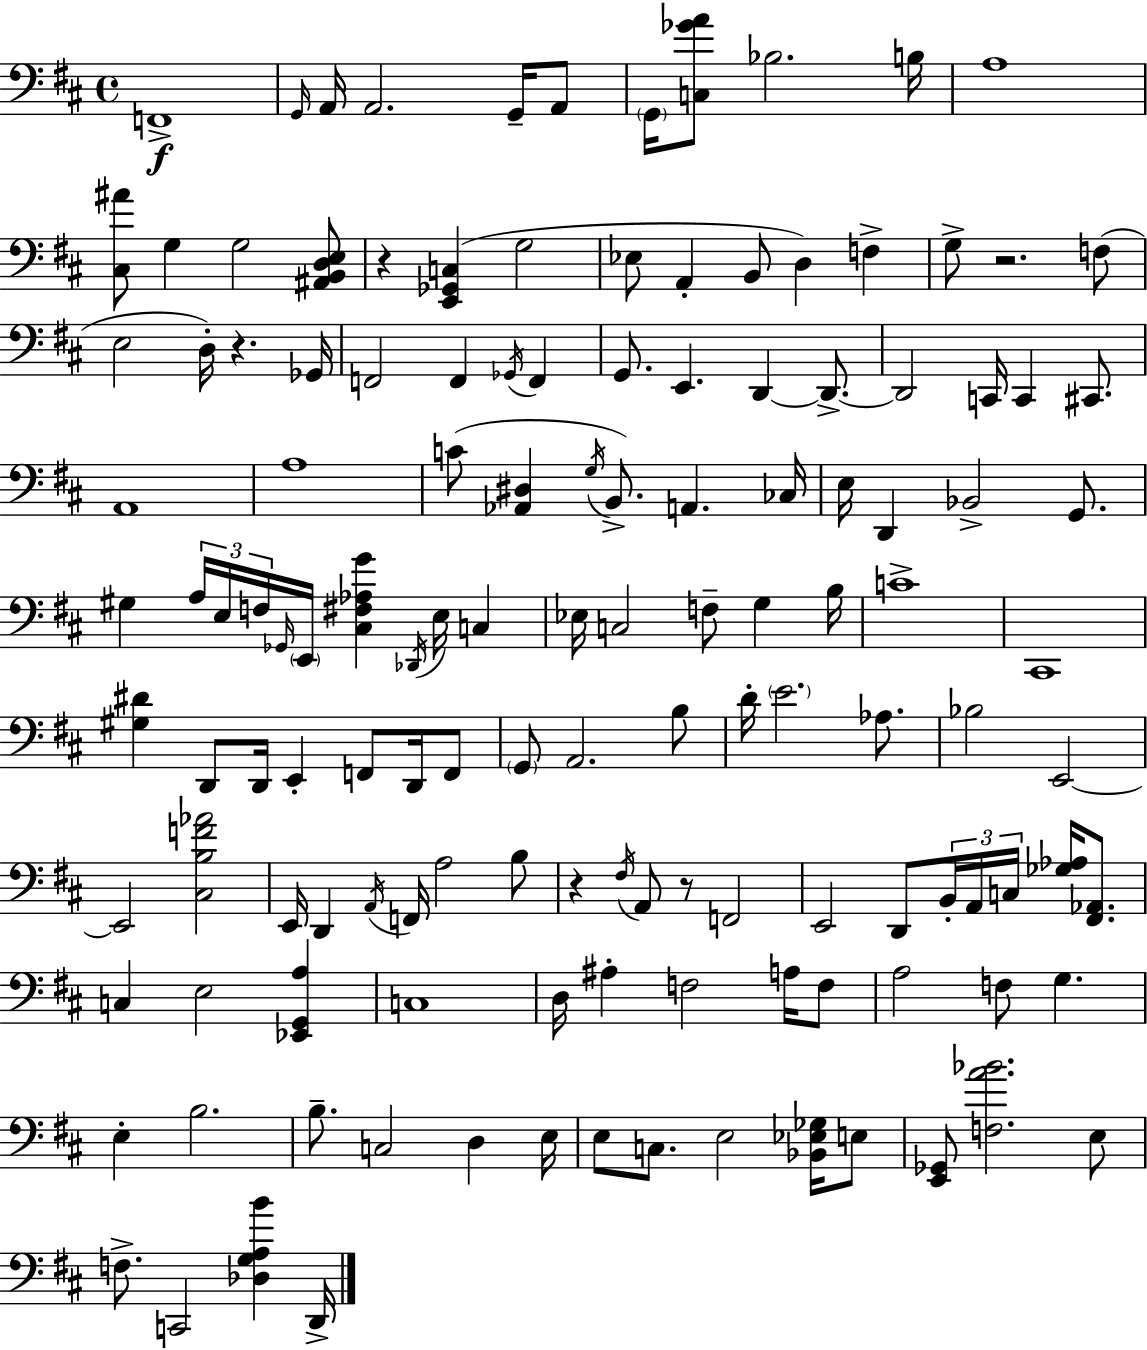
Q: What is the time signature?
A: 4/4